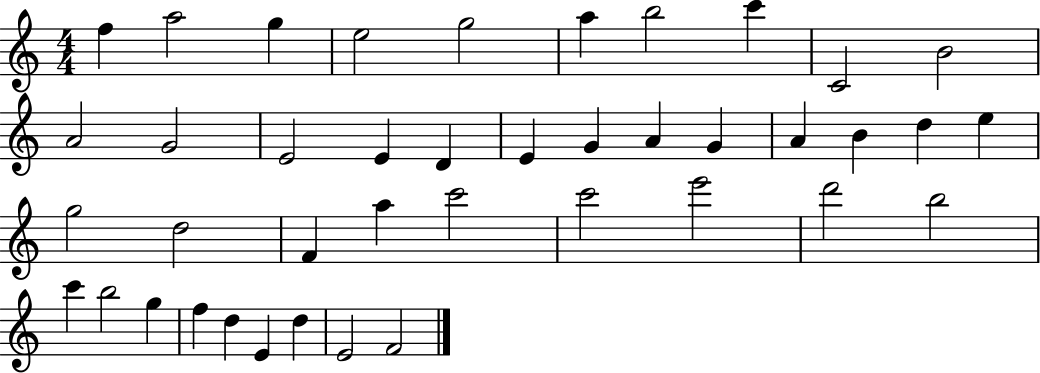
X:1
T:
M:4/4
L:1/8
K:C
f2 a4 g2 | e4 g4 | a2 b4 c'2 | C4 B4 |
A4 G4 | E4 E2 D2 | E2 G2 A2 G2 | A2 B2 d2 e2 |
g4 d4 | F2 a2 c'4 | c'4 e'4 | d'4 b4 |
c'2 b4 g2 | f2 d2 E2 d2 | E4 F4 |]